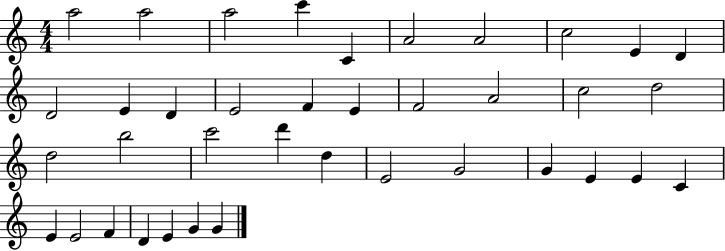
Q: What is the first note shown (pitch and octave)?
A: A5